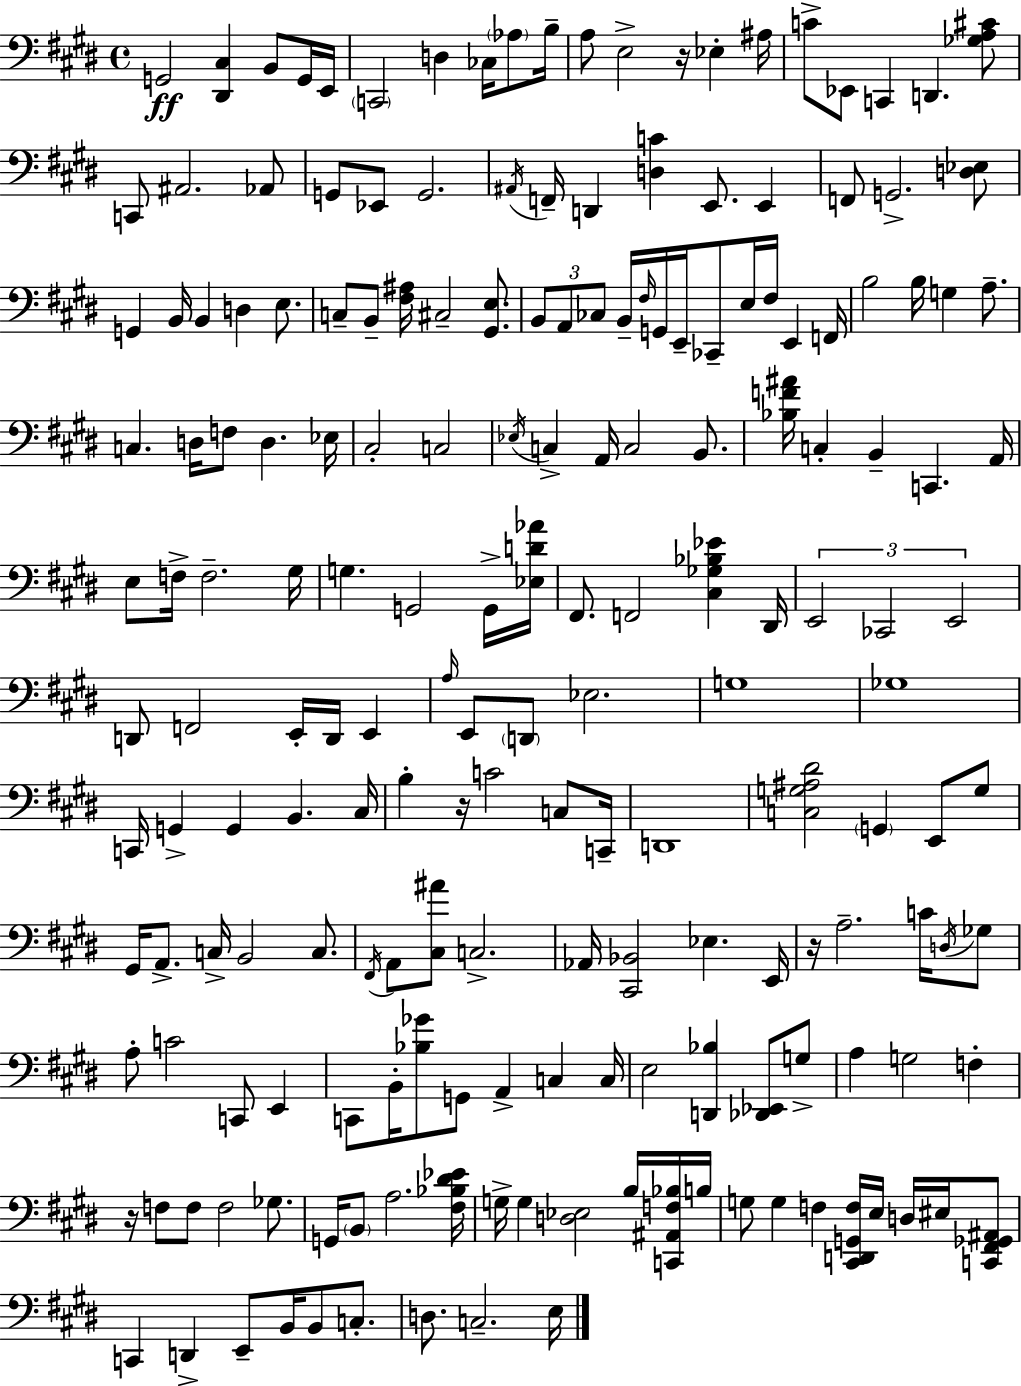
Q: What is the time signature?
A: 4/4